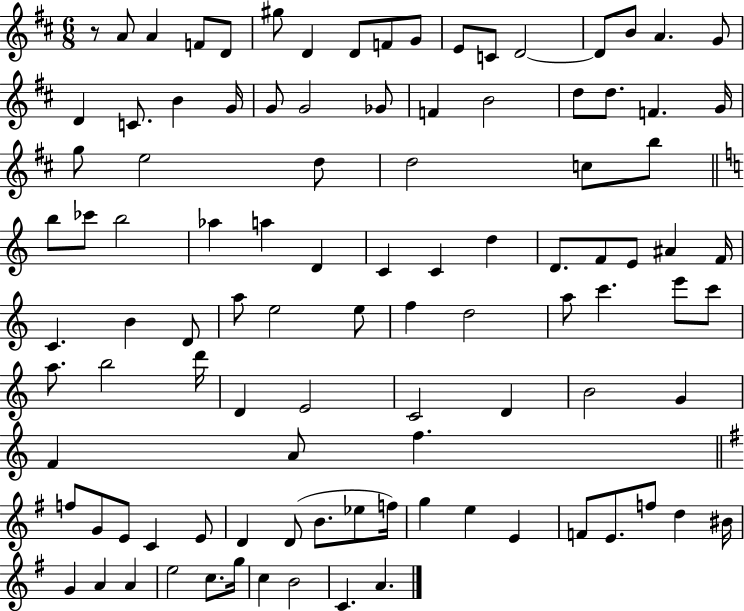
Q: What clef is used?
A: treble